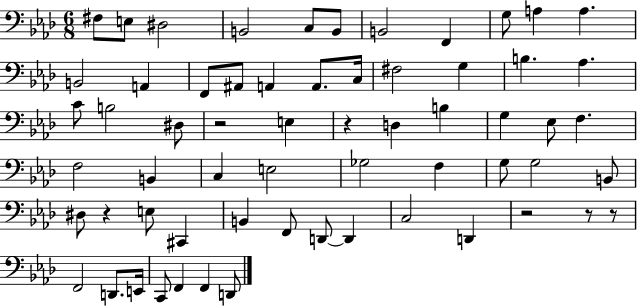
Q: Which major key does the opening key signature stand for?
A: Ab major